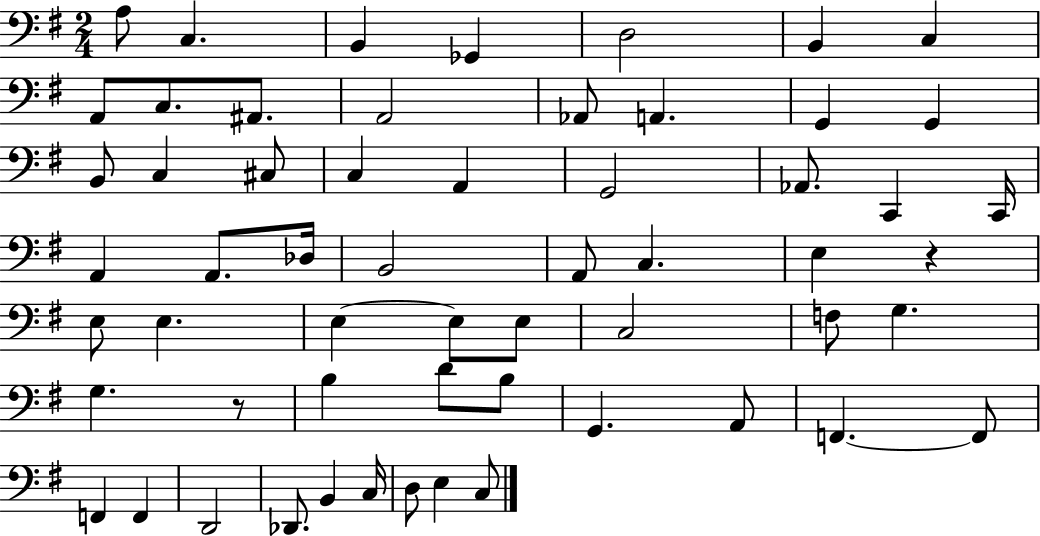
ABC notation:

X:1
T:
M:2/4
L:1/8
K:G clef=bass
A, C,3 | B,,2 _G,,2 | D,4 | B,,2 C,2 |
A,, C,3/2 ^A,,3/2 | A,,4 | _A,, =A,,3 | G,,2 G,,2 |
B,, C,2 ^C, | C,2 A,,2 | G,,4 | _A,,3/2 C,,2 C,,/2 |
A,,2 A,,3/2 _D,/2 | B,,4 | A,, C,3 | E,2 z2 |
E, E,3 | E,2- E, E, | C,4 | =F, G,3 |
G,3 z | B,2 D B, | G,,3 A,, | =F,,3- =F,, |
=F,,2 =F,,2 | D,,4 | _D,,3/2 B,,2 C,/2 | D, E,2 C, |]